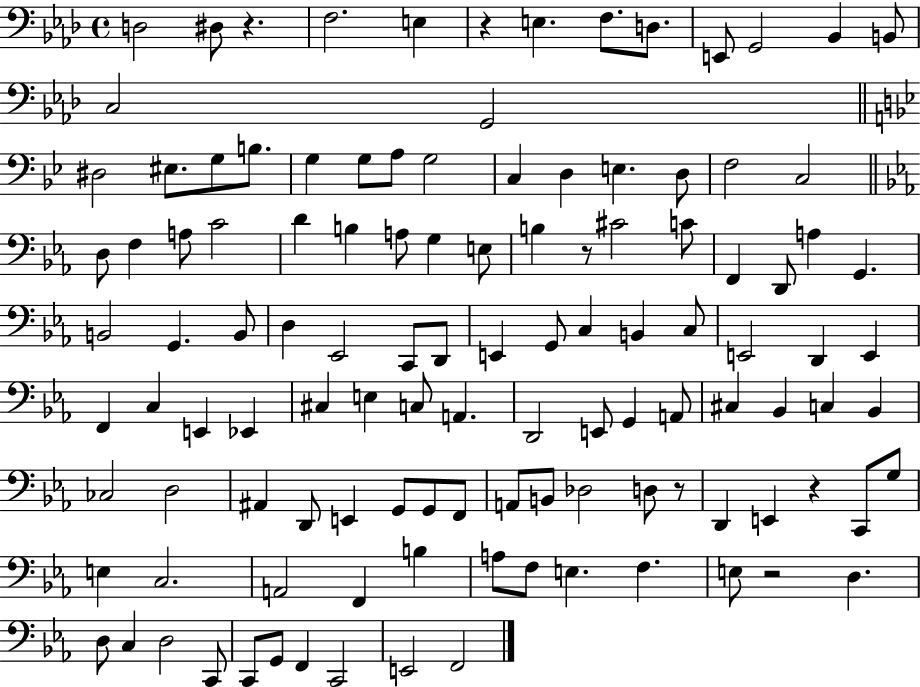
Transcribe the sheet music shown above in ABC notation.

X:1
T:
M:C
L:1/8
K:Ab clef=bass
=D,4 ^D, z3 | F,6 =E,2 | z2 =E,3 F,3/2 =D,3/2 | =E,, G,,4 B,,2 =B,, |
C,4 G,,4 ||
K:Bb clef=bass
^D,4 ^E,3/2 G, =B,3/2 | G,2 G, A, G,4 | C,2 D,2 =E,3 D, | F,4 C,4 ||
K:Eb clef=bass
D, F,2 =A, C4 | D2 =B,2 =A, G,2 =E, | =B,2 z ^C4 =C | F,,2 D,, =A,2 G,,3 |
=B,,4 G,,3 =B,, | D,2 E,,4 C,, D,, | =E,,2 G,, C,2 =B,,2 C, | =E,,4 D,,2 =E,,2 |
F,,2 C,2 =E,,2 _E,,2 | ^C,2 =E,2 =C, =A,,3 | D,,4 =E,, G,,2 =A,, | ^C,2 B,,2 =C,2 B,,2 |
_C,4 D,4 | ^A,,2 D,, =E,,2 G,, G,, F,, | =A,, =B,, _D,4 =D, z | D,,2 =E,,2 z2 C,, G, |
=E,2 C,6 | =A,,4 F,,2 =B,2 | =A, F, =E,3 F,3 | =E, z4 D,3 |
D, C,2 D,4 C,, | C,, G,, F,,2 C,,4 | =E,,4 F,,4 |]